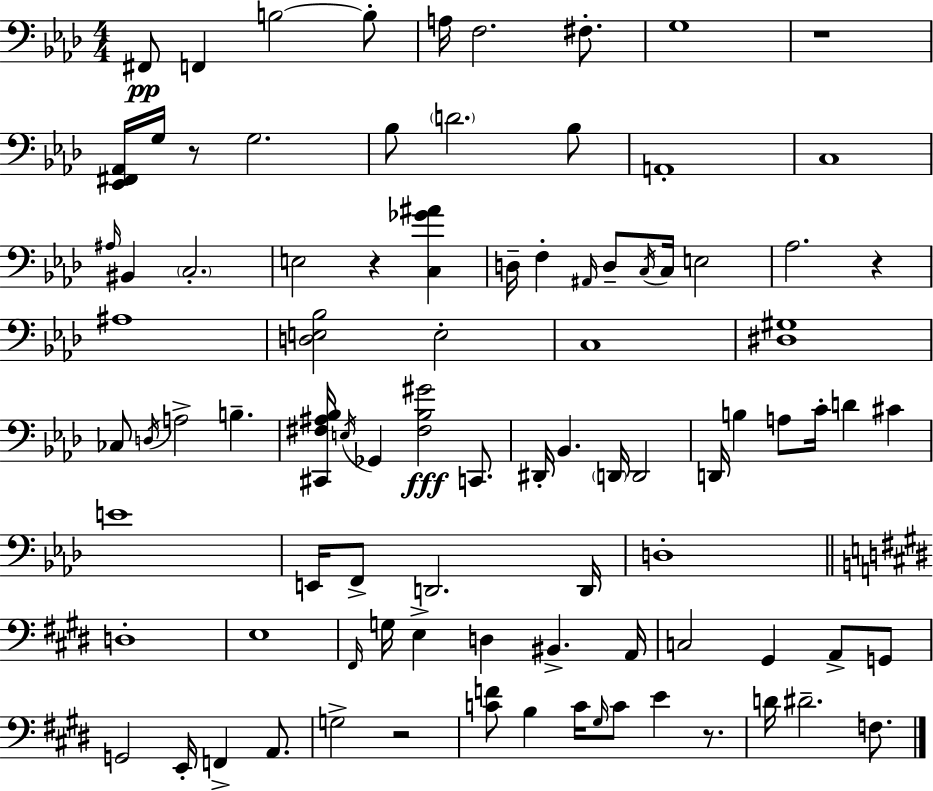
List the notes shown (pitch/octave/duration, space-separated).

F#2/e F2/q B3/h B3/e A3/s F3/h. F#3/e. G3/w R/w [Eb2,F#2,Ab2]/s G3/s R/e G3/h. Bb3/e D4/h. Bb3/e A2/w C3/w {A#3/s} B#2/q C3/h. E3/h R/q [C3,Gb4,A#4]/q D3/s F3/q {A#2/s} D3/e {C3/s} C3/s E3/h Ab3/h. R/q A#3/w [D3,E3,Bb3]/h E3/h C3/w [D#3,G#3]/w Cb3/e {D3/s} A3/h B3/q. [C#2,F#3,A#3,Bb3]/s {E3/s} Gb2/q [F#3,Bb3,G#4]/h C2/e. D#2/s Bb2/q. D2/s D2/h D2/s B3/q A3/e C4/s D4/q C#4/q E4/w E2/s F2/e D2/h. D2/s D3/w D3/w E3/w {F#2/s} G3/s E3/q D3/q B#2/q. A2/s C3/h G#2/q A2/e G2/e G2/h E2/s F2/q A2/e. G3/h R/h [C4,F4]/e B3/q C4/s {G#3/s} C4/e E4/q R/e. D4/s D#4/h. F3/e.